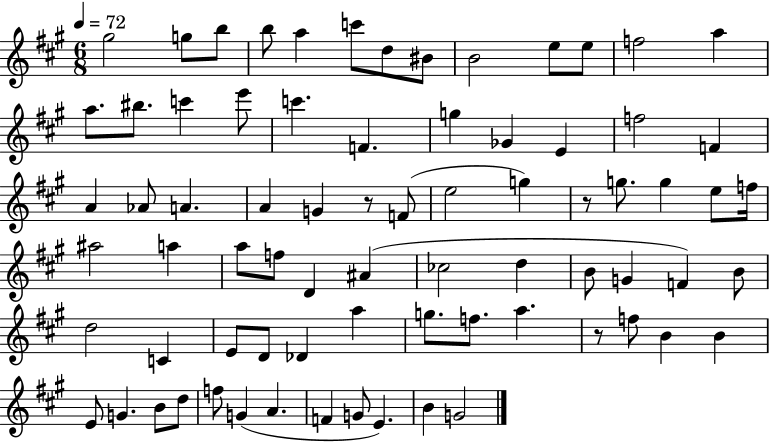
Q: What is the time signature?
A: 6/8